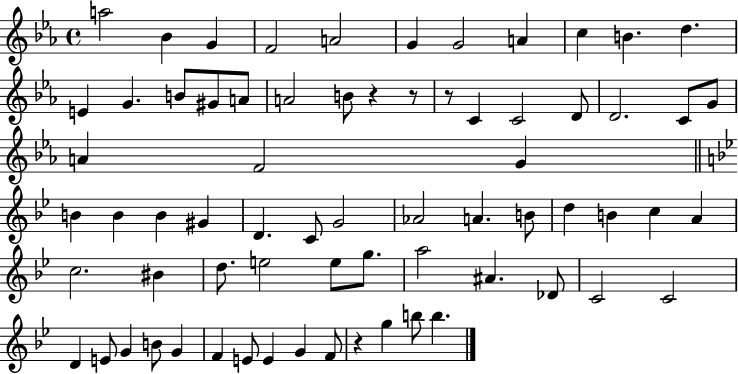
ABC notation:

X:1
T:
M:C
L:1/8
K:Eb
=a4 B2 G2 | F4 =A4 | G2 G4 =A2 | c2 =B3 d3 |
=E2 G3 =B ^G =A | =A4 =B z2 z | z C2 C4 D | D6 C G |
=A2 F4 G2 ||
K:Bb
=B2 =B2 =B2 ^G2 | D3 C G4 | _A4 =A3 =B | d2 =B2 c2 A2 |
c6 ^B2 | d3/2 =e4 =e g3/2 | a4 ^A3 _D | C4 C4 |
D2 =E G2 =B G2 | F2 =E =E2 G2 F | z2 g2 =b =b3 |]